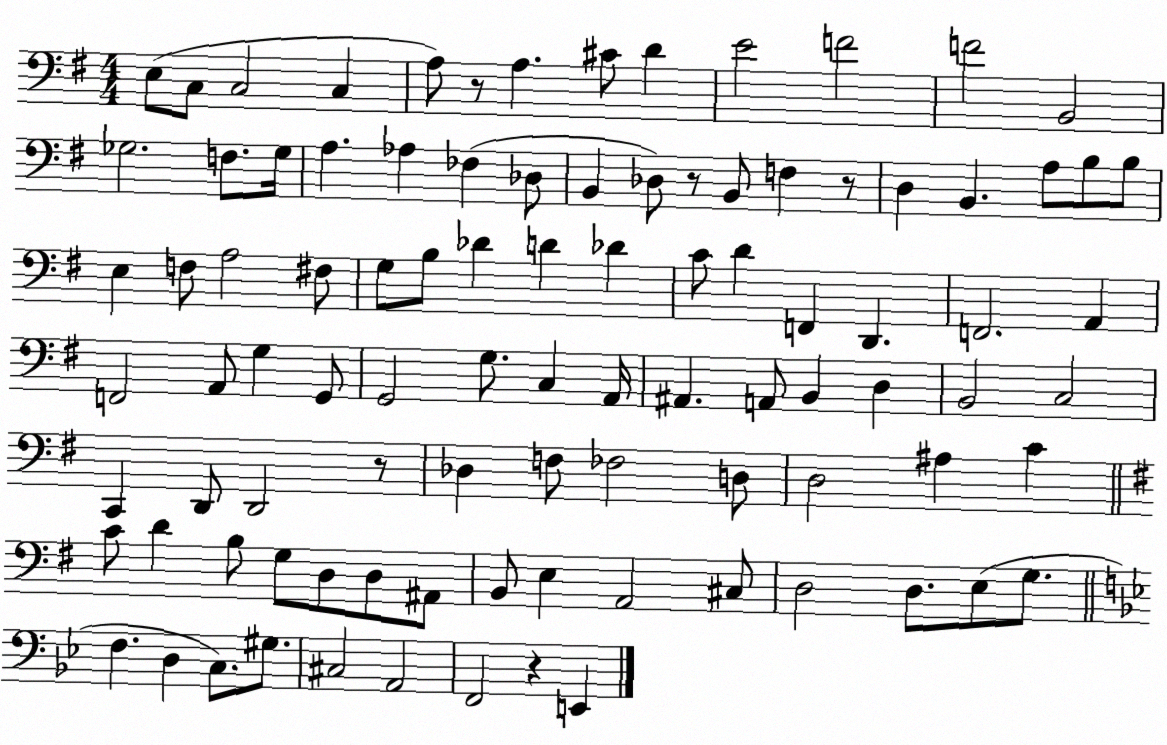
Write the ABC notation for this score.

X:1
T:
M:4/4
L:1/8
K:G clef=bass
(E, C, C,4 C,2 | A,) z A,3 ^C D2 | E4 =F4 | =F4 B,,4 |
_G,6 =F,3/2 _G,/2 | A,3 _A,2 (_F,2 _D, | B,,2 _D,) z B,, =F,2 z | D,2 B,,3 A, B, B, |
E,2 =F, A,4 ^F, | G, B, _D2 =D2 _D2 | C D2 =F,,2 D,,3 | =F,,6 A,,2 |
=F,,4 A,, G,2 G,, | G,,4 G,3/2 C,2 A,,/2 | ^A,,3 =A,, B,,2 D,2 | B,,4 C,4 |
C,,2 D,, D,,4 z | _D,2 =F, _F,4 =D, | D,4 ^A,2 C2 ||
K:G clef=bass
C D2 B, G, D, D, ^A,, | B,, E,2 A,,4 ^C, | D,4 D,3/2 (E, G,3/2 ||
K:Gm clef=bass
F,3 D,2 C,3/2) ^G,3/2 | ^C,4 A,,4 | F,,4 z2 =E,,2 |]